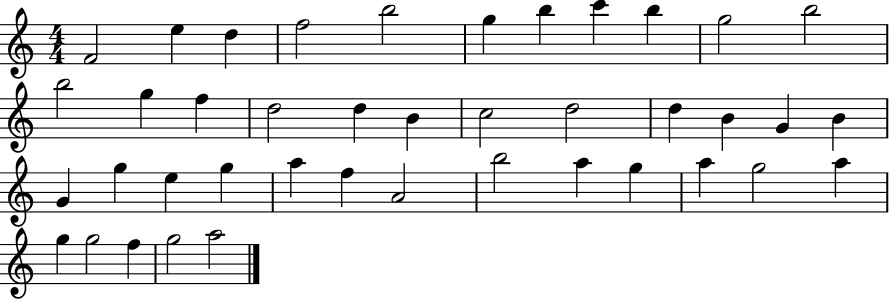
{
  \clef treble
  \numericTimeSignature
  \time 4/4
  \key c \major
  f'2 e''4 d''4 | f''2 b''2 | g''4 b''4 c'''4 b''4 | g''2 b''2 | \break b''2 g''4 f''4 | d''2 d''4 b'4 | c''2 d''2 | d''4 b'4 g'4 b'4 | \break g'4 g''4 e''4 g''4 | a''4 f''4 a'2 | b''2 a''4 g''4 | a''4 g''2 a''4 | \break g''4 g''2 f''4 | g''2 a''2 | \bar "|."
}